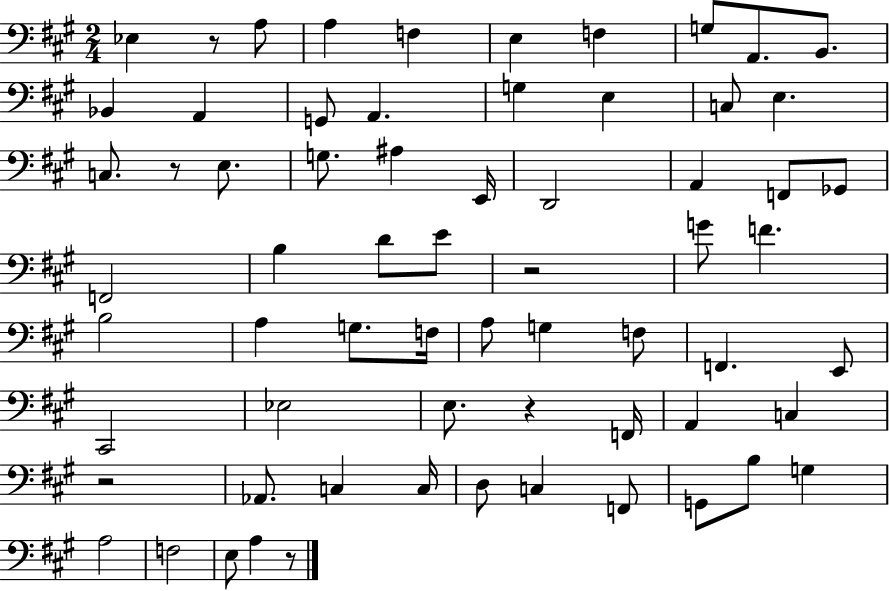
{
  \clef bass
  \numericTimeSignature
  \time 2/4
  \key a \major
  ees4 r8 a8 | a4 f4 | e4 f4 | g8 a,8. b,8. | \break bes,4 a,4 | g,8 a,4. | g4 e4 | c8 e4. | \break c8. r8 e8. | g8. ais4 e,16 | d,2 | a,4 f,8 ges,8 | \break f,2 | b4 d'8 e'8 | r2 | g'8 f'4. | \break b2 | a4 g8. f16 | a8 g4 f8 | f,4. e,8 | \break cis,2 | ees2 | e8. r4 f,16 | a,4 c4 | \break r2 | aes,8. c4 c16 | d8 c4 f,8 | g,8 b8 g4 | \break a2 | f2 | e8 a4 r8 | \bar "|."
}